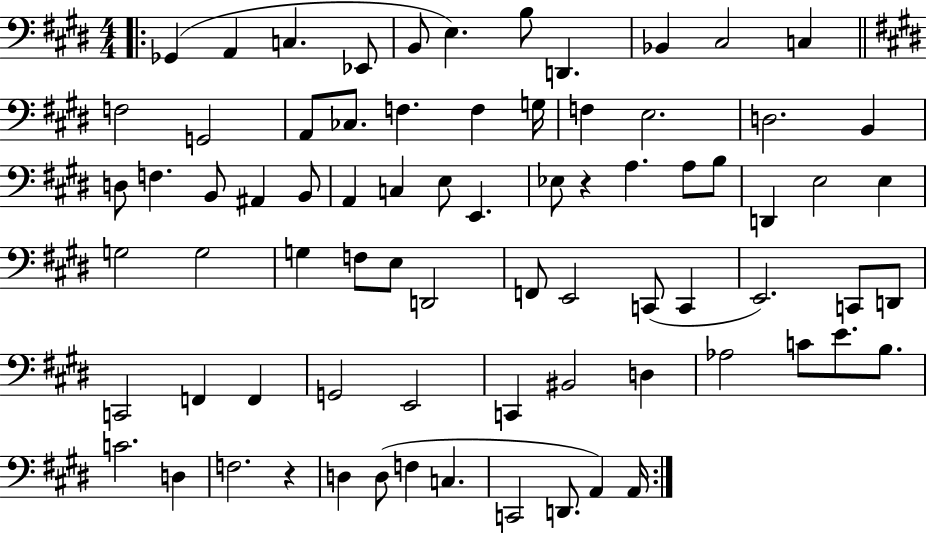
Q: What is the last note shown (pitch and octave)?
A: A2